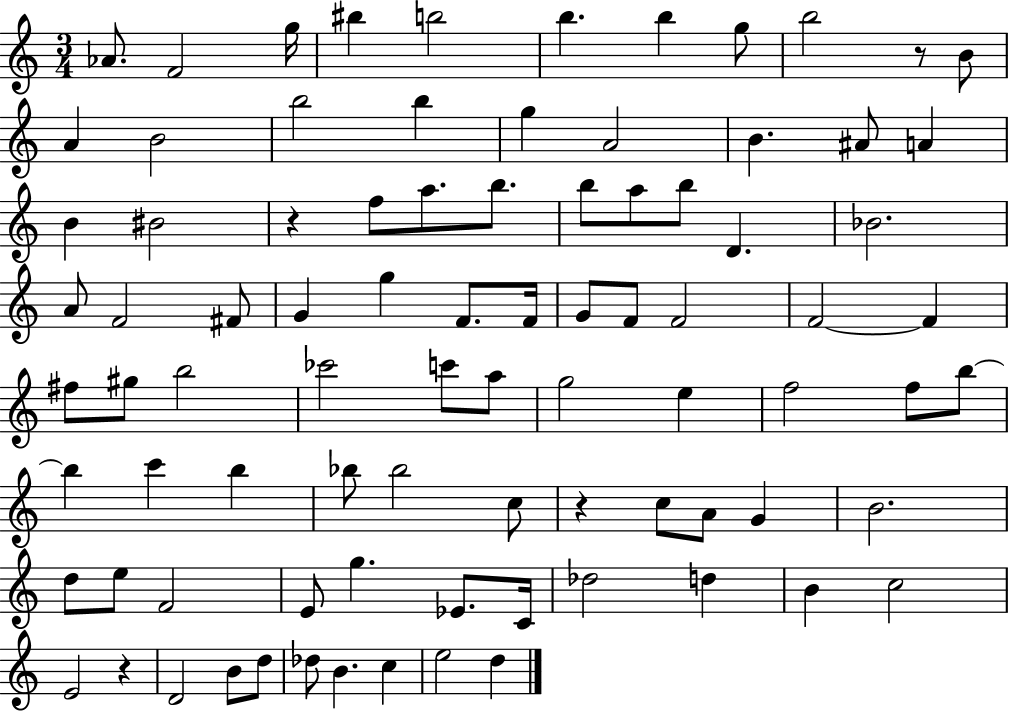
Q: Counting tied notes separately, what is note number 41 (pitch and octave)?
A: F4